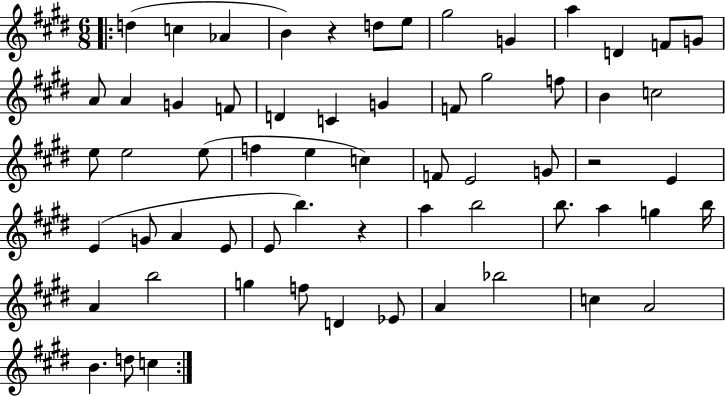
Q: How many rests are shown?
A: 3